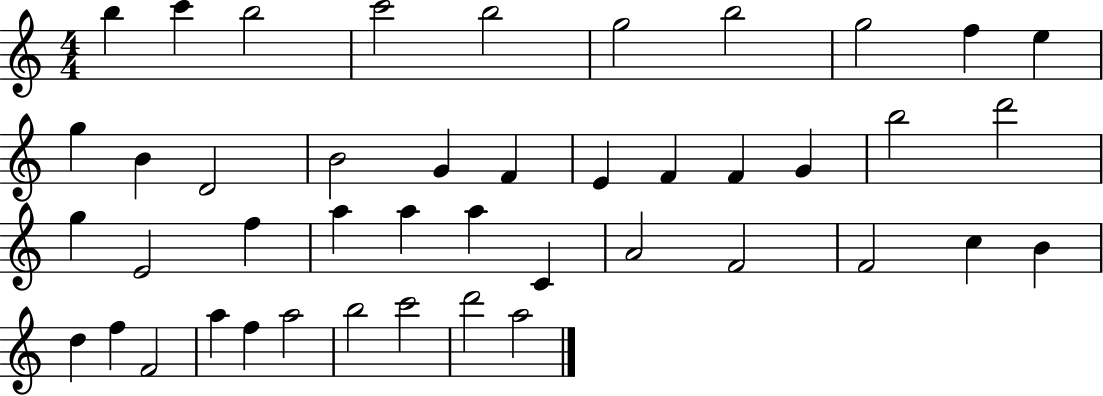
B5/q C6/q B5/h C6/h B5/h G5/h B5/h G5/h F5/q E5/q G5/q B4/q D4/h B4/h G4/q F4/q E4/q F4/q F4/q G4/q B5/h D6/h G5/q E4/h F5/q A5/q A5/q A5/q C4/q A4/h F4/h F4/h C5/q B4/q D5/q F5/q F4/h A5/q F5/q A5/h B5/h C6/h D6/h A5/h